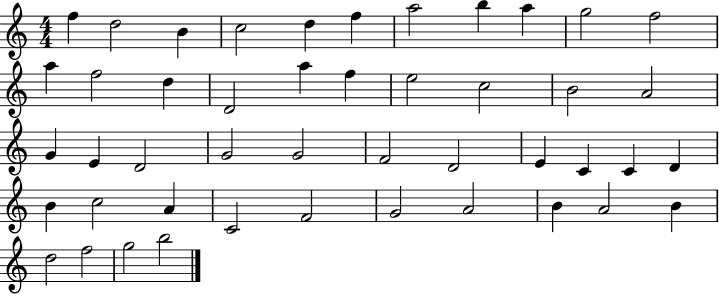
{
  \clef treble
  \numericTimeSignature
  \time 4/4
  \key c \major
  f''4 d''2 b'4 | c''2 d''4 f''4 | a''2 b''4 a''4 | g''2 f''2 | \break a''4 f''2 d''4 | d'2 a''4 f''4 | e''2 c''2 | b'2 a'2 | \break g'4 e'4 d'2 | g'2 g'2 | f'2 d'2 | e'4 c'4 c'4 d'4 | \break b'4 c''2 a'4 | c'2 f'2 | g'2 a'2 | b'4 a'2 b'4 | \break d''2 f''2 | g''2 b''2 | \bar "|."
}